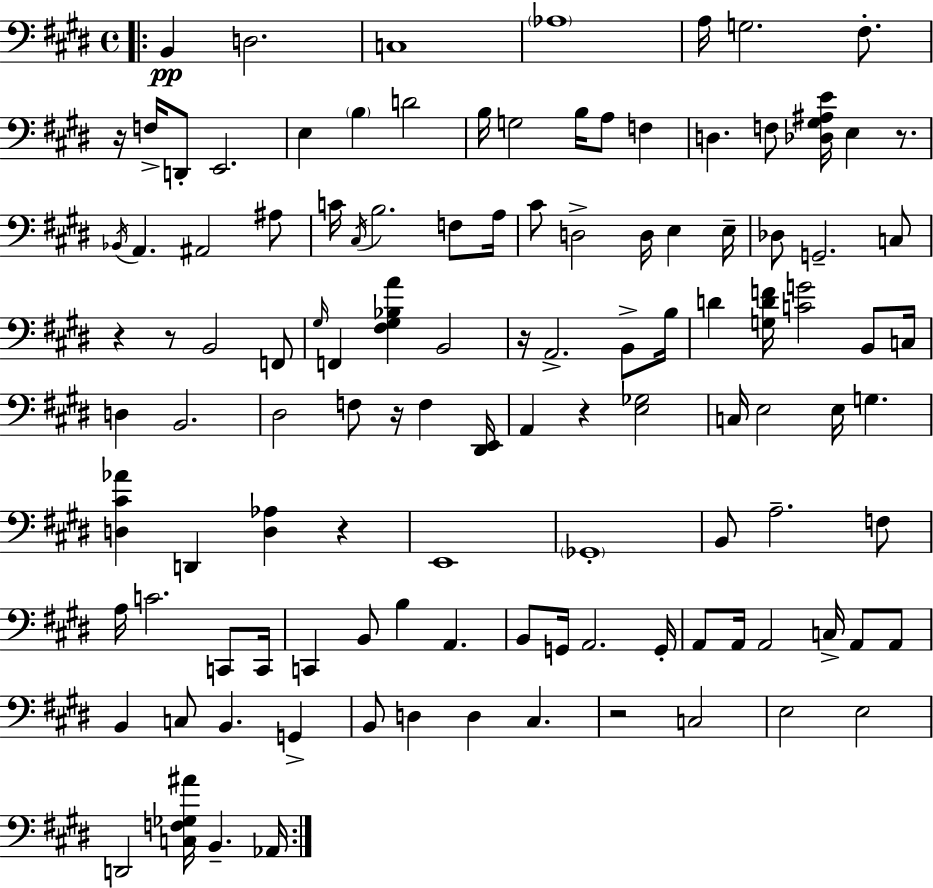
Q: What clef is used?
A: bass